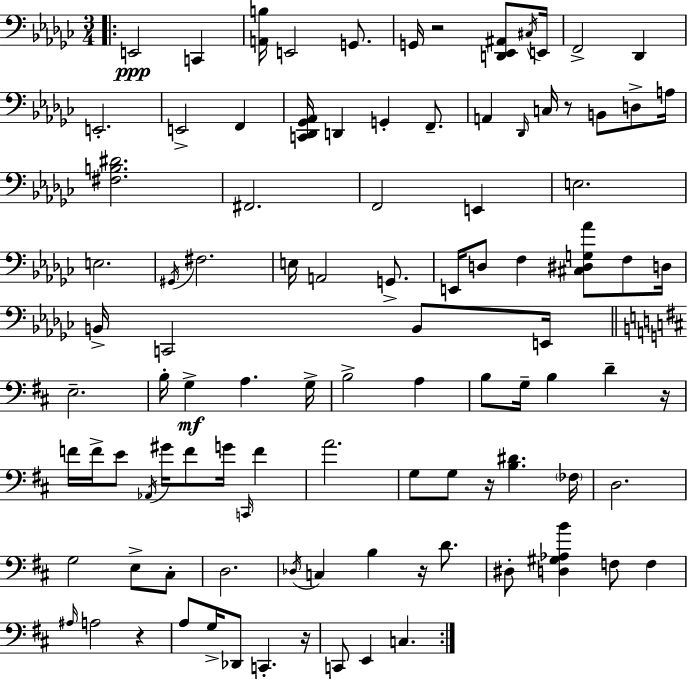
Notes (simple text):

E2/h C2/q [A2,B3]/s E2/h G2/e. G2/s R/h [D2,Eb2,A#2]/e {C#3/s} E2/s F2/h Db2/q E2/h. E2/h F2/q [C2,Db2,Gb2,Ab2]/s D2/q G2/q F2/e. A2/q {Db2/s} C3/s R/e B2/e D3/e A3/s [F#3,B3,D#4]/h. F#2/h. F2/h E2/q E3/h. E3/h. {G#2/s} F#3/h. E3/s A2/h G2/e. E2/s D3/e F3/q [C#3,D#3,G3,Ab4]/e F3/e D3/s B2/s C2/h B2/e E2/s E3/h. B3/s G3/q A3/q. G3/s B3/h A3/q B3/e G3/s B3/q D4/q R/s F4/s F4/s E4/e {Ab2/s} G#4/s F4/e G4/s {C2/s} F4/q A4/h. G3/e G3/e R/s [B3,D#4]/q. Fb3/s D3/h. G3/h E3/e C#3/e D3/h. {Db3/s} C3/q B3/q R/s D4/e. D#3/e [D3,G#3,Ab3,B4]/q F3/e F3/q {A#3/s} A3/h R/q A3/e G3/s Db2/e C2/q. R/s C2/e E2/q C3/q.